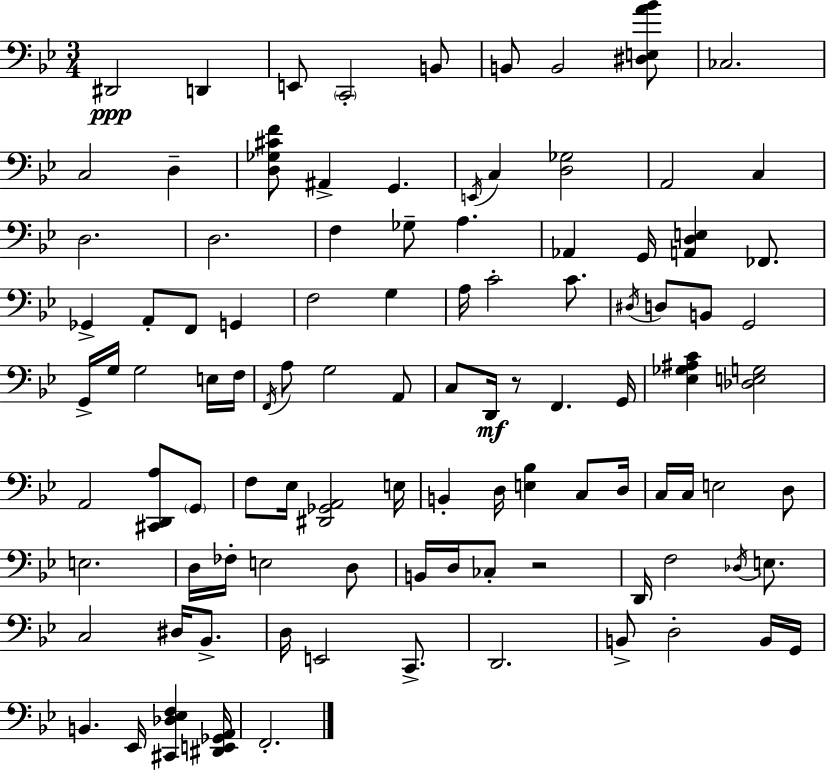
D#2/h D2/q E2/e C2/h B2/e B2/e B2/h [D#3,E3,A4,Bb4]/e Cb3/h. C3/h D3/q [D3,Gb3,C#4,F4]/e A#2/q G2/q. {E2/s} C3/q [D3,Gb3]/h A2/h C3/q D3/h. D3/h. F3/q Gb3/e A3/q. Ab2/q G2/s [A2,D3,E3]/q Fb2/e. Gb2/q A2/e F2/e G2/q F3/h G3/q A3/s C4/h C4/e. {D#3/s} D3/e B2/e G2/h G2/s G3/s G3/h E3/s F3/s {F2/s} A3/e G3/h A2/e C3/e D2/s R/e F2/q. G2/s [Eb3,Gb3,A#3,C4]/q [Db3,E3,G3]/h A2/h [C#2,D2,A3]/e G2/e F3/e Eb3/s [D#2,Gb2,A2]/h E3/s B2/q D3/s [E3,Bb3]/q C3/e D3/s C3/s C3/s E3/h D3/e E3/h. D3/s Fb3/s E3/h D3/e B2/s D3/s Cb3/e R/h D2/s F3/h {Db3/s} E3/e. C3/h D#3/s Bb2/e. D3/s E2/h C2/e. D2/h. B2/e D3/h B2/s G2/s B2/q. Eb2/s [C#2,Db3,Eb3,F3]/q [D#2,E2,Gb2,A2]/s F2/h.